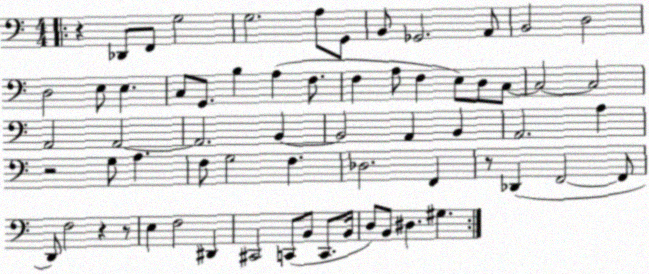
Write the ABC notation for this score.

X:1
T:
M:4/4
L:1/8
K:C clef=bass
|: z2 _D,, F,, G,4 | G,6 A, G,, | B,, _G,,6 A,, | B,,4 D,4 |
D,4 E, E,3 | C, G,,3/2 B,2 (A,2 F,3/2 | F,2 A, F,2 E,) D, C,- | C,4- C,4 |
A,,4 A,,4- | A,,6 B,,2- | B,,4 A,,2 B,,2 | A,,6 A,2 |
z4 G, A,3 | F, G,4 F,3 | _D,6 F,,2 | z (_D,,2 F,,4- F,, |
D,,) F,4 z2 z | E,2 F,4 ^D,,2 | ^C,,4 (=C,, B,, =C,,3/2 B,,/2 | D,) B,, ^D,3 ^G,3 :|